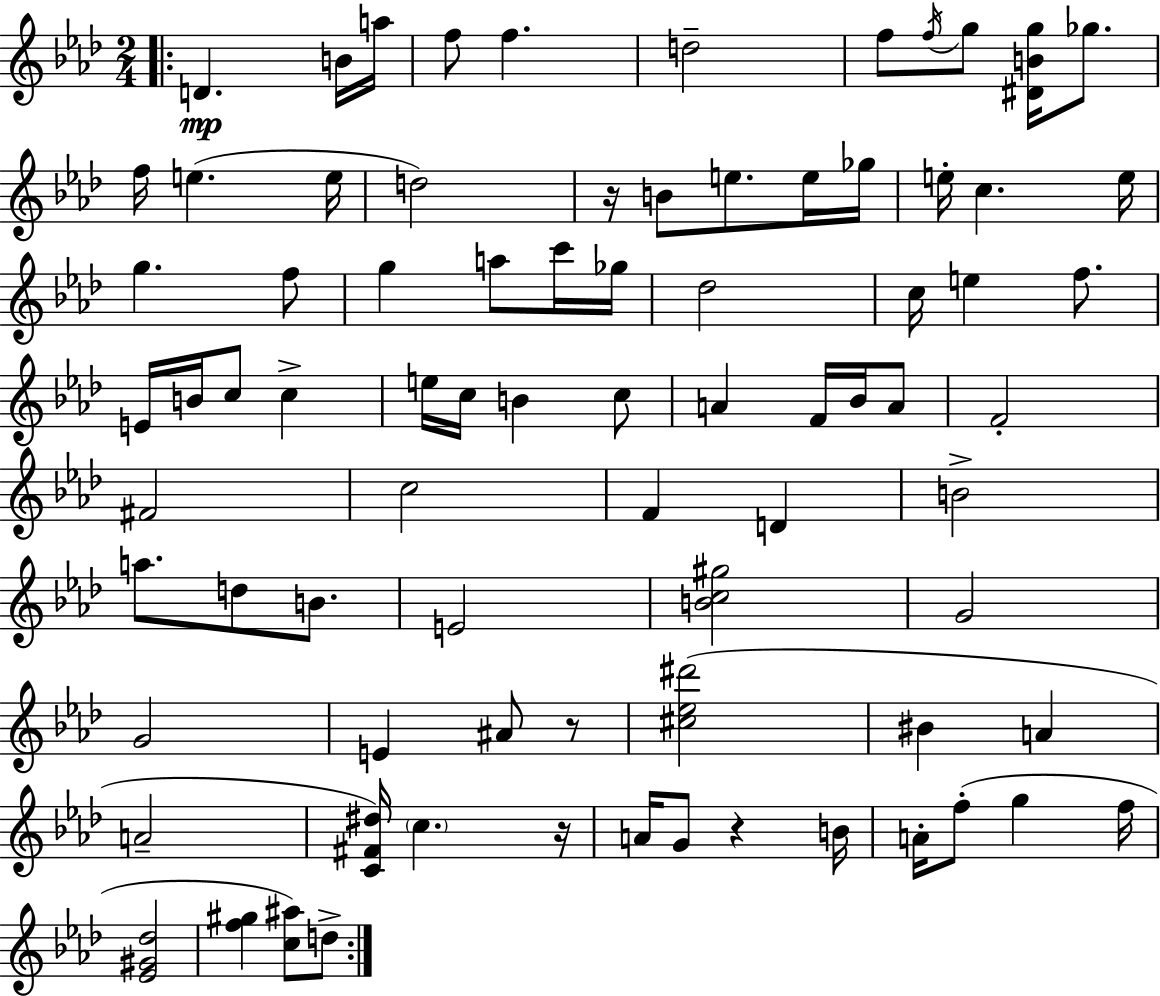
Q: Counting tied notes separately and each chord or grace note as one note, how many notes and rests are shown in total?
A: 80